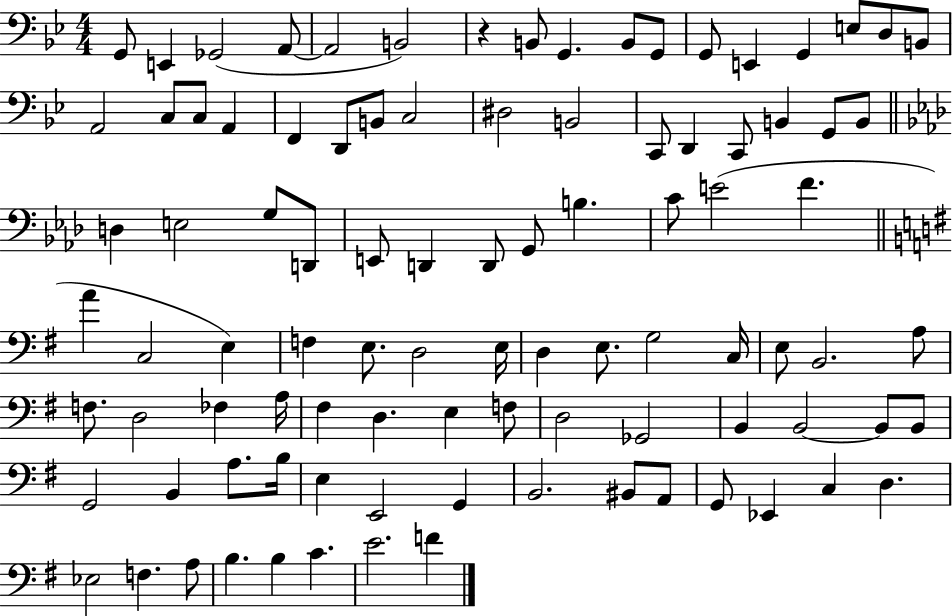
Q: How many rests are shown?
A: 1